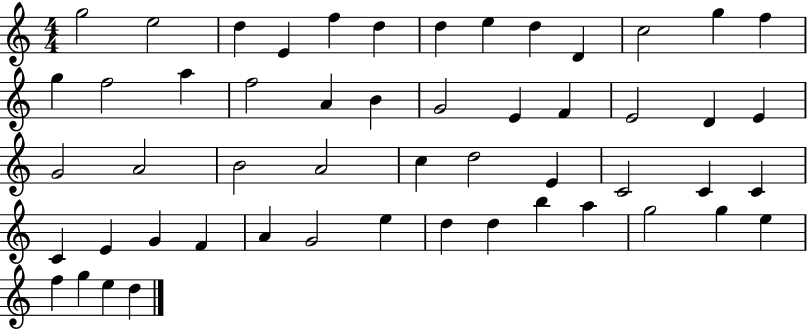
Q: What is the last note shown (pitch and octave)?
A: D5